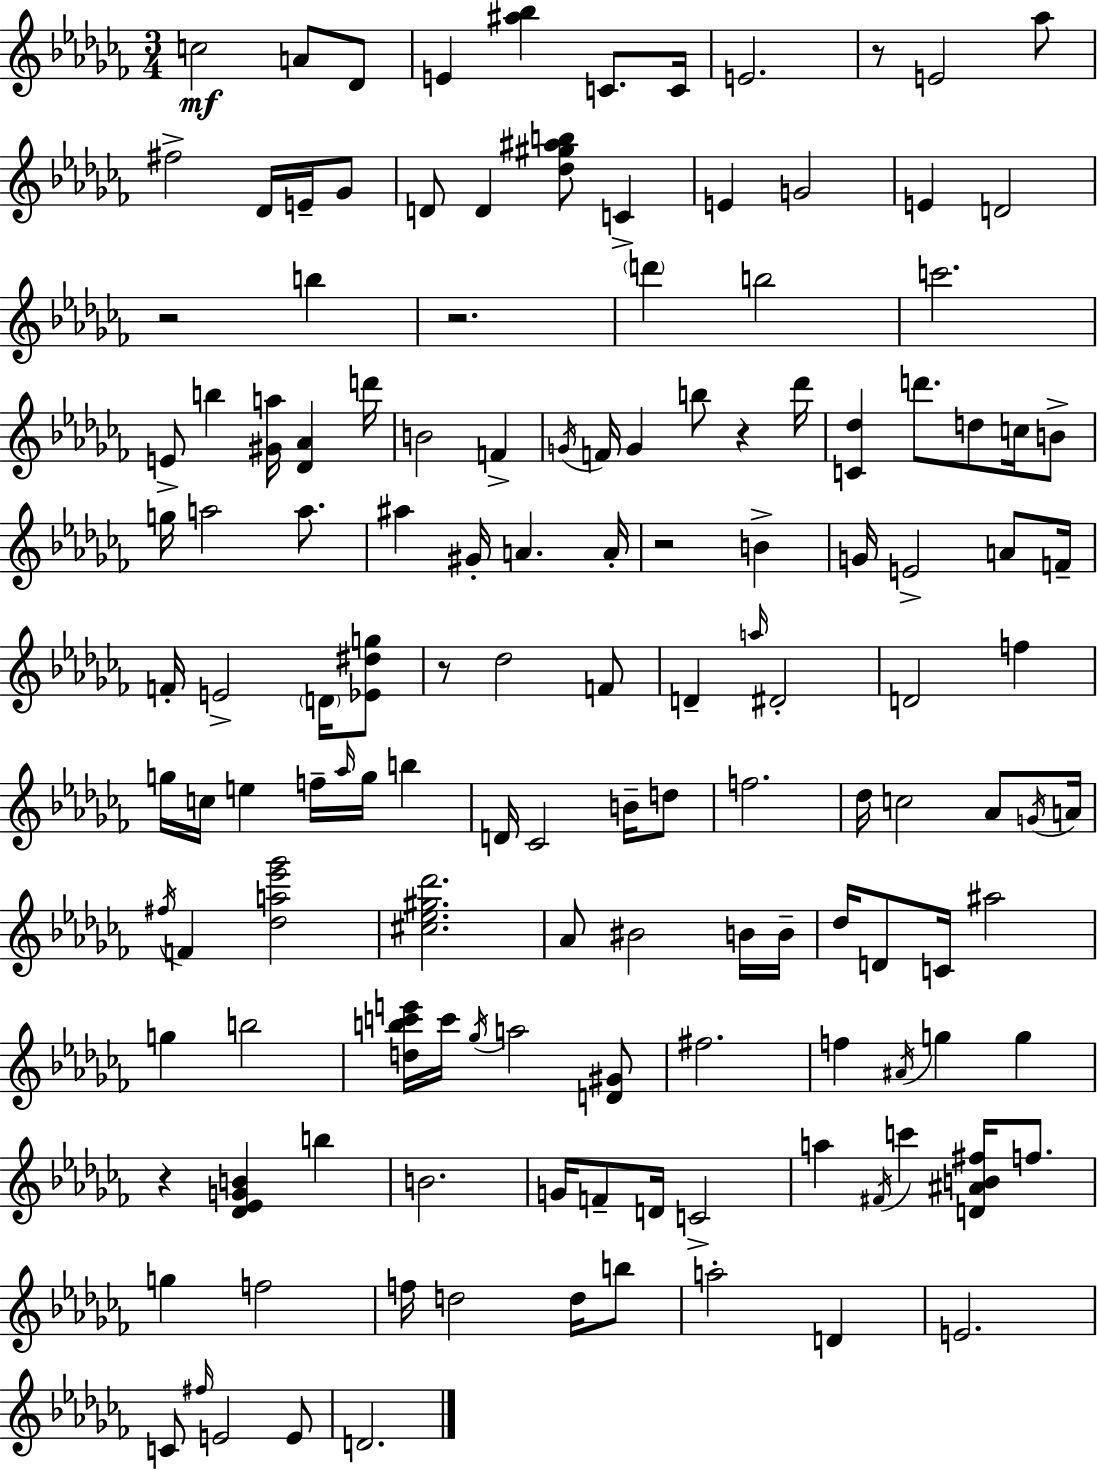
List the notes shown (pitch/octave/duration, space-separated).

C5/h A4/e Db4/e E4/q [A#5,Bb5]/q C4/e. C4/s E4/h. R/e E4/h Ab5/e F#5/h Db4/s E4/s Gb4/e D4/e D4/q [Db5,G#5,A#5,B5]/e C4/q E4/q G4/h E4/q D4/h R/h B5/q R/h. D6/q B5/h C6/h. E4/e B5/q [G#4,A5]/s [Db4,Ab4]/q D6/s B4/h F4/q {G4/s} F4/s G4/q B5/e R/q Db6/s [C4,Db5]/q D6/e. D5/e C5/s B4/e G5/s A5/h A5/e. A#5/q G#4/s A4/q. A4/s R/h B4/q G4/s E4/h A4/e F4/s F4/s E4/h D4/s [Eb4,D#5,G5]/e R/e Db5/h F4/e D4/q {A5/s} D#4/h D4/h F5/q G5/s C5/s E5/q F5/s {Ab5/s} G5/s B5/q D4/s Cb4/h B4/s D5/e F5/h. Db5/s C5/h Ab4/e {G4/s} A4/s {F#5/s} F4/q [Db5,A5,Eb6,Gb6]/h [C#5,Eb5,G#5,Db6]/h. Ab4/e B#4/h B4/s B4/s Db5/s D4/e C4/s A#5/h G5/q B5/h [D5,B5,C6,E6]/s C6/s {Gb5/s} A5/h [D4,G#4]/e F#5/h. F5/q {A#4/s} G5/q G5/q R/q [Db4,Eb4,G4,B4]/q B5/q B4/h. G4/s F4/e D4/s C4/h A5/q {F#4/s} C6/q [D4,A#4,B4,F#5]/s F5/e. G5/q F5/h F5/s D5/h D5/s B5/e A5/h D4/q E4/h. C4/e {F#5/s} E4/h E4/e D4/h.